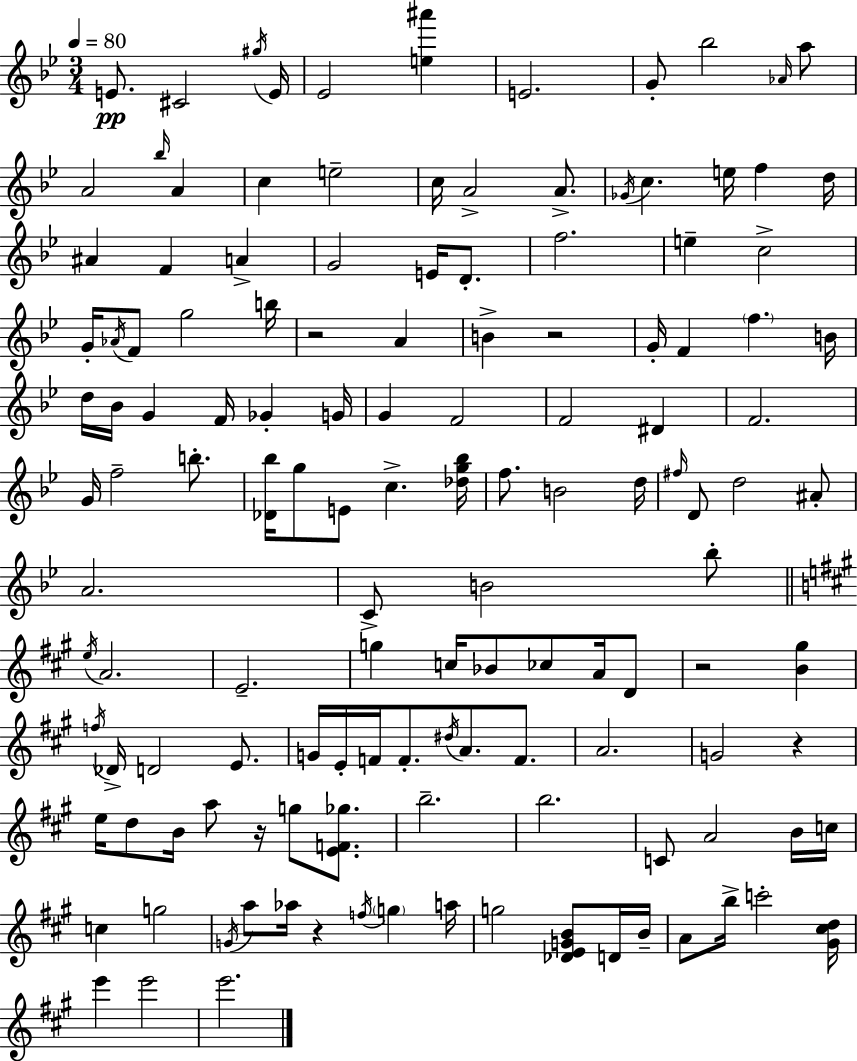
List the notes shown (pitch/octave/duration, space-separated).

E4/e. C#4/h {G#5/s} E4/s Eb4/h [E5,A#6]/q E4/h. G4/e Bb5/h {Ab4/s} A5/e A4/h {Bb5/s} A4/q C5/q E5/h C5/s A4/h A4/e. {Gb4/s} C5/q. E5/s F5/q D5/s A#4/q F4/q A4/q G4/h E4/s D4/e. F5/h. E5/q C5/h G4/s {Ab4/s} F4/e G5/h B5/s R/h A4/q B4/q R/h G4/s F4/q F5/q. B4/s D5/s Bb4/s G4/q F4/s Gb4/q G4/s G4/q F4/h F4/h D#4/q F4/h. G4/s F5/h B5/e. [Db4,Bb5]/s G5/e E4/e C5/q. [Db5,G5,Bb5]/s F5/e. B4/h D5/s {F#5/s} D4/e D5/h A#4/e A4/h. C4/e B4/h Bb5/e {E5/s} A4/h. E4/h. G5/q C5/s Bb4/e Cb5/e A4/s D4/e R/h [B4,G#5]/q {F5/s} Db4/s D4/h E4/e. G4/s E4/s F4/s F4/e. {D#5/s} A4/e. F4/e. A4/h. G4/h R/q E5/s D5/e B4/s A5/e R/s G5/e [E4,F4,Gb5]/e. B5/h. B5/h. C4/e A4/h B4/s C5/s C5/q G5/h {G4/s} A5/e Ab5/s R/q {F5/s} G5/q A5/s G5/h [Db4,E4,G4,B4]/e D4/s B4/s A4/e B5/s C6/h [G#4,C#5,D5]/s E6/q E6/h E6/h.